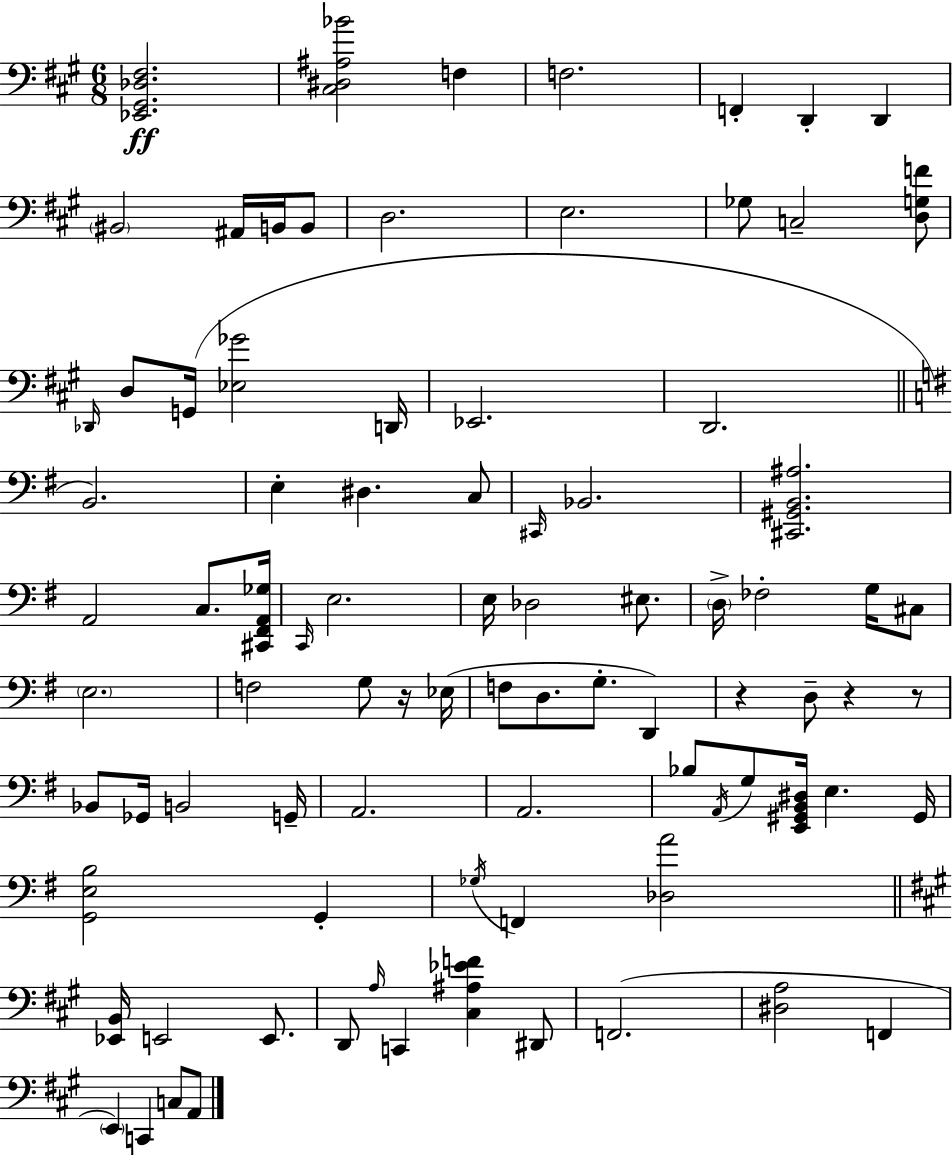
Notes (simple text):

[Eb2,G#2,Db3,F#3]/h. [C#3,D#3,A#3,Bb4]/h F3/q F3/h. F2/q D2/q D2/q B#2/h A#2/s B2/s B2/e D3/h. E3/h. Gb3/e C3/h [D3,G3,F4]/e {Db2/s} D3/e G2/s [Eb3,Gb4]/h D2/s Eb2/h. D2/h. B2/h. E3/q D#3/q. C3/e {C#2/s} Bb2/h. [C#2,G#2,B2,A#3]/h. A2/h C3/e. [C#2,F#2,A2,Gb3]/s {C2/s} E3/h. E3/s Db3/h E#3/e. D3/s Fb3/h G3/s C#3/e E3/h. F3/h G3/e R/s Eb3/s F3/e D3/e. G3/e. D2/q R/q D3/e R/q R/e Bb2/e Gb2/s B2/h G2/s A2/h. A2/h. Bb3/e {A2/s} G3/e [E2,G#2,B2,D#3]/s E3/q. G#2/s [G2,E3,B3]/h G2/q {Gb3/s} F2/q [Db3,A4]/h [Eb2,B2]/s E2/h E2/e. D2/e {A3/s} C2/q [C#3,A#3,Eb4,F4]/q D#2/e F2/h. [D#3,A3]/h F2/q E2/q C2/q C3/e A2/e